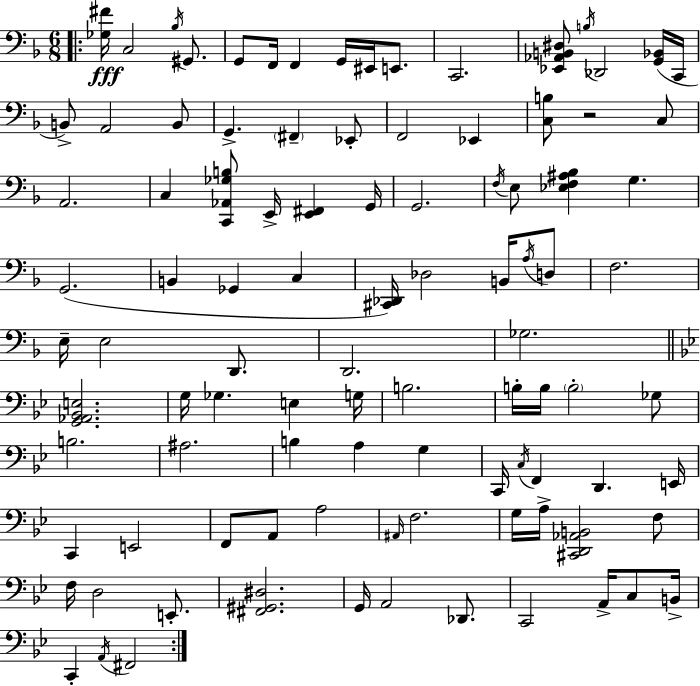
{
  \clef bass
  \numericTimeSignature
  \time 6/8
  \key d \minor
  \repeat volta 2 { \bar ".|:" <ges fis'>16\fff c2 \acciaccatura { bes16 } gis,8. | g,8 f,16 f,4 g,16 eis,16 e,8. | c,2. | <ees, aes, b, dis>8 \acciaccatura { b16 } des,2 <g, bes,>16( c,16 | \break b,8->) a,2 b,8 | g,4.-> \parenthesize fis,4-- ees,8-. | f,2 ees,4 | <c b>8 r2 c8 | \break a,2. | c4 <c, aes, ges b>8 e,16-> <e, fis,>4 g,16 | g,2. | \acciaccatura { f16 } e8 <ees f ais bes>4 g4. | \break g,2.( | b,4 ges,4 c4 | <cis, des,>16) des2 b,16 \acciaccatura { a16 } d8 | f2. | \break e16-- e2 d,8. | d,2. | ges2. | \bar "||" \break \key bes \major <g, aes, bes, e>2. | g16 ges4. e4 g16 | b2. | b16-. b16 \parenthesize b2-. ges8 | \break b2. | ais2. | b4 a4 g4 | c,16 \acciaccatura { c16 } f,4 d,4. e,16 | \break c,4 e,2 | f,8 a,8 a2 | \grace { ais,16 } f2. | g16 a16-> <cis, d, aes, b,>2 f8 | \break f16 d2 e,8.-. | <fis, gis, dis>2. | g,16 a,2 des,8. | c,2 a,16-> c8 b,16-> | \break c,4-. \acciaccatura { a,16 } fis,2 | }
}